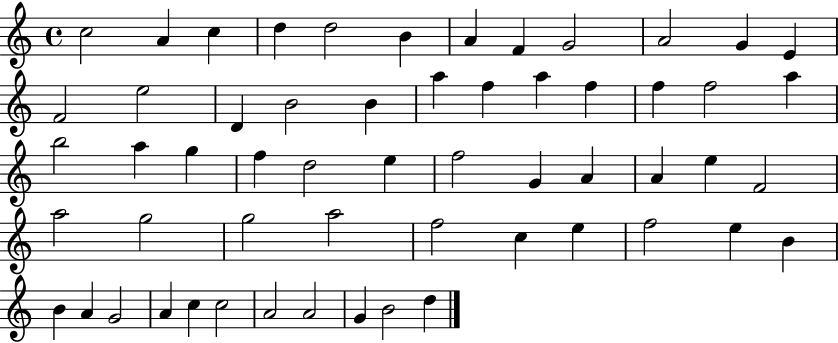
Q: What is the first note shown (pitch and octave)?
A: C5